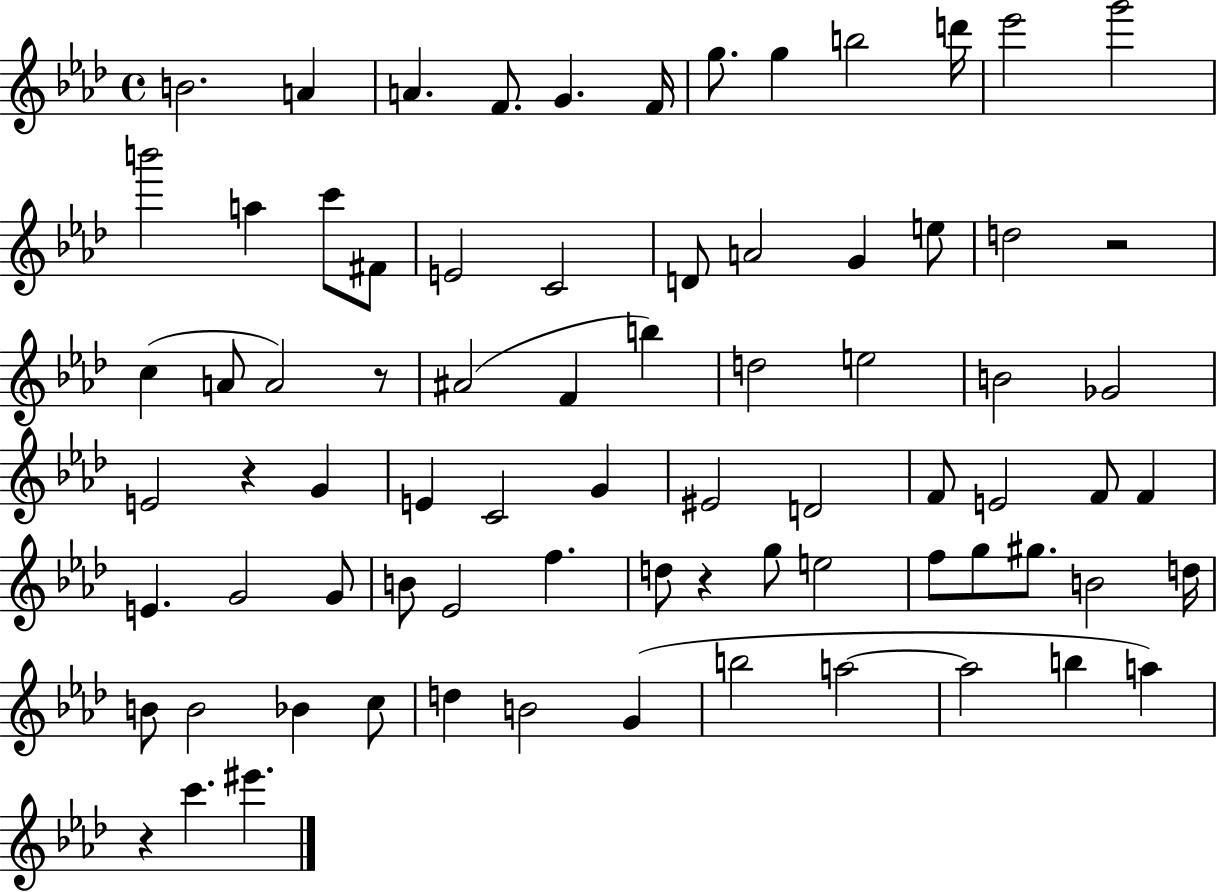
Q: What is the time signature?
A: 4/4